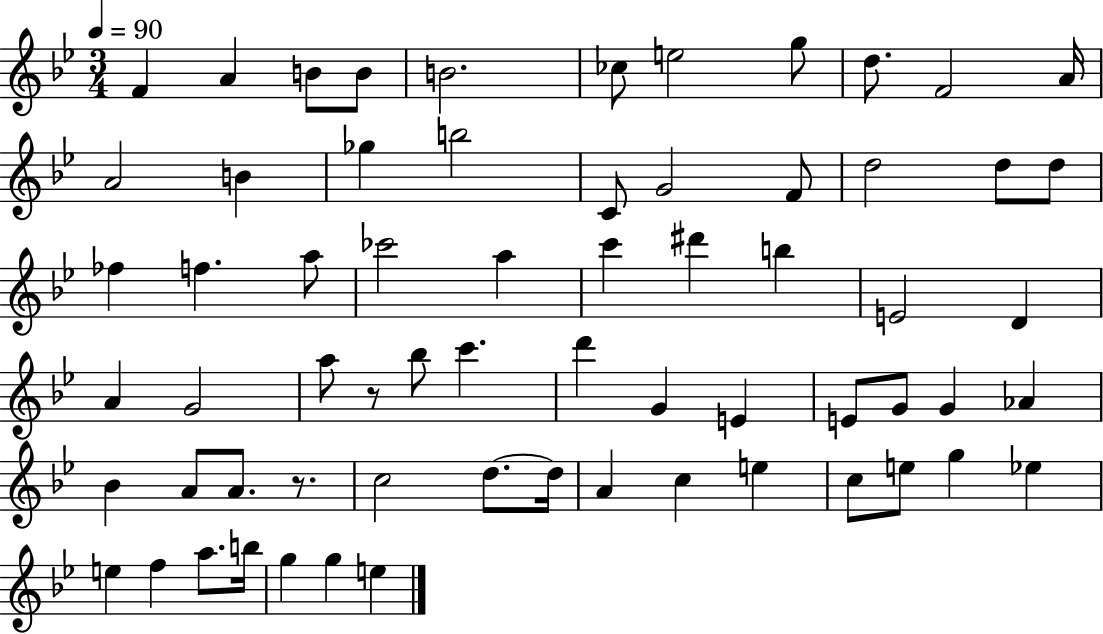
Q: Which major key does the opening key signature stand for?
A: Bb major